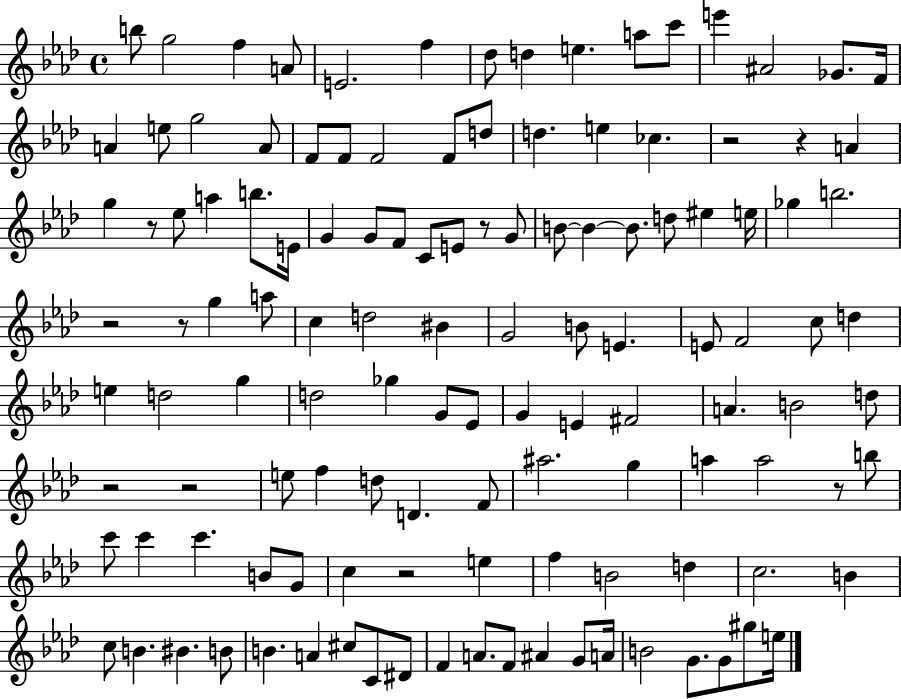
X:1
T:
M:C
L:1/8
K:Ab
=b g4 f2 =A | =E6 f2 | d =d2 =e3 =a c' | =e'2 ^A4 _G3/2 F/2 |
=A2 =e g4 =A | F F F4 F =d | =d3 =e2 _c3 | z4 z2 =A2 |
g2 z e =a2 =b3/2 =E/2 | G2 G F C =E z G | =B- =B2- =B3/2 =d ^e2 =e/2 | _g2 =b6 |
z4 z g2 =a | c2 =d4 ^B2 | G4 =B =E3 | =E F4 c =d2 |
=e2 =d4 g2 | =d4 _g2 =G E | G2 =E2 ^F4 | =A3 =B4 =d |
z4 z4 | =e f2 =d =D3 F | ^a6 g2 | =a2 =a4 z =b |
c' c'2 c'3 =B G | c2 z4 =e2 | f2 =B4 =d2 | c6 =B2 |
c =B3 ^B3 =B | =B3 =A2 ^c =C ^D | F2 =A3/2 F ^A2 G =A/2 | =B4 G3/2 G ^g =e/2 |]